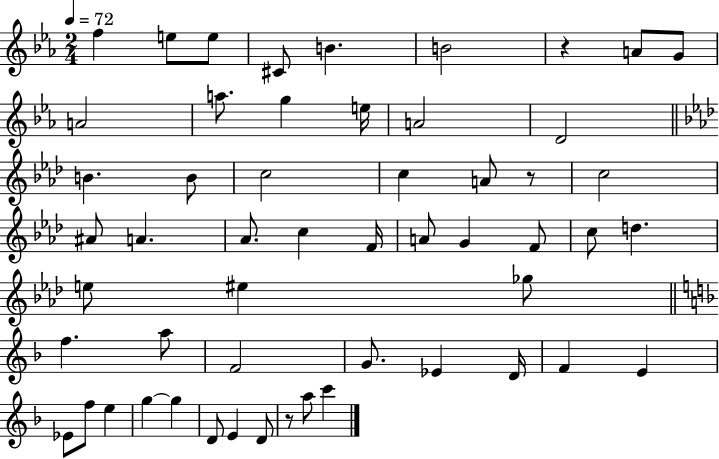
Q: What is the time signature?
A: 2/4